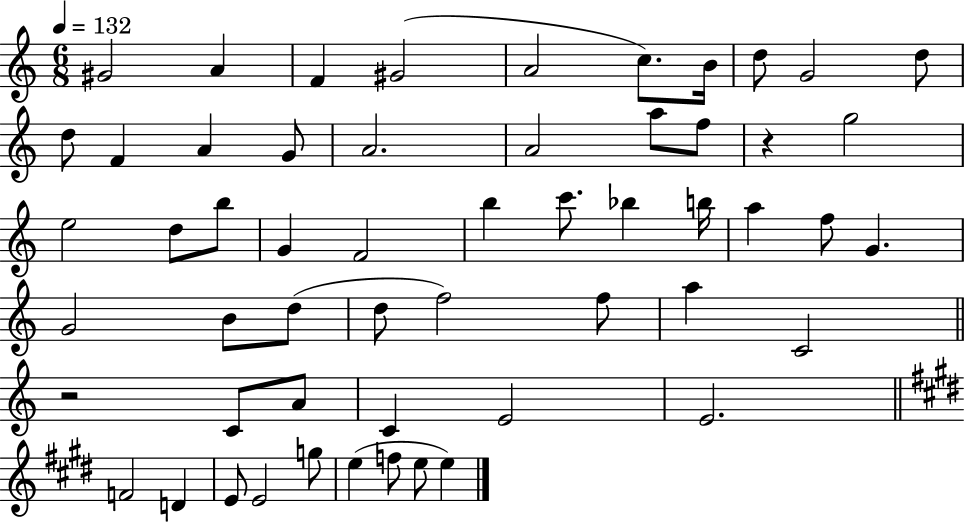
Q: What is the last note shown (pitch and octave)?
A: E5